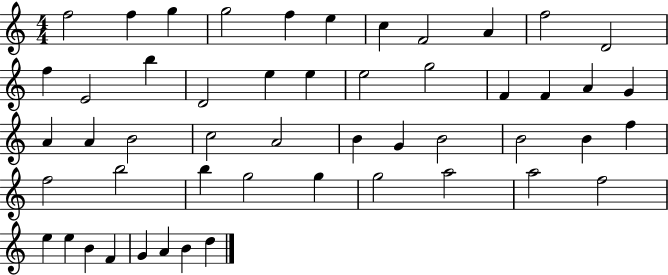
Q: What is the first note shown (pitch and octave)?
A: F5